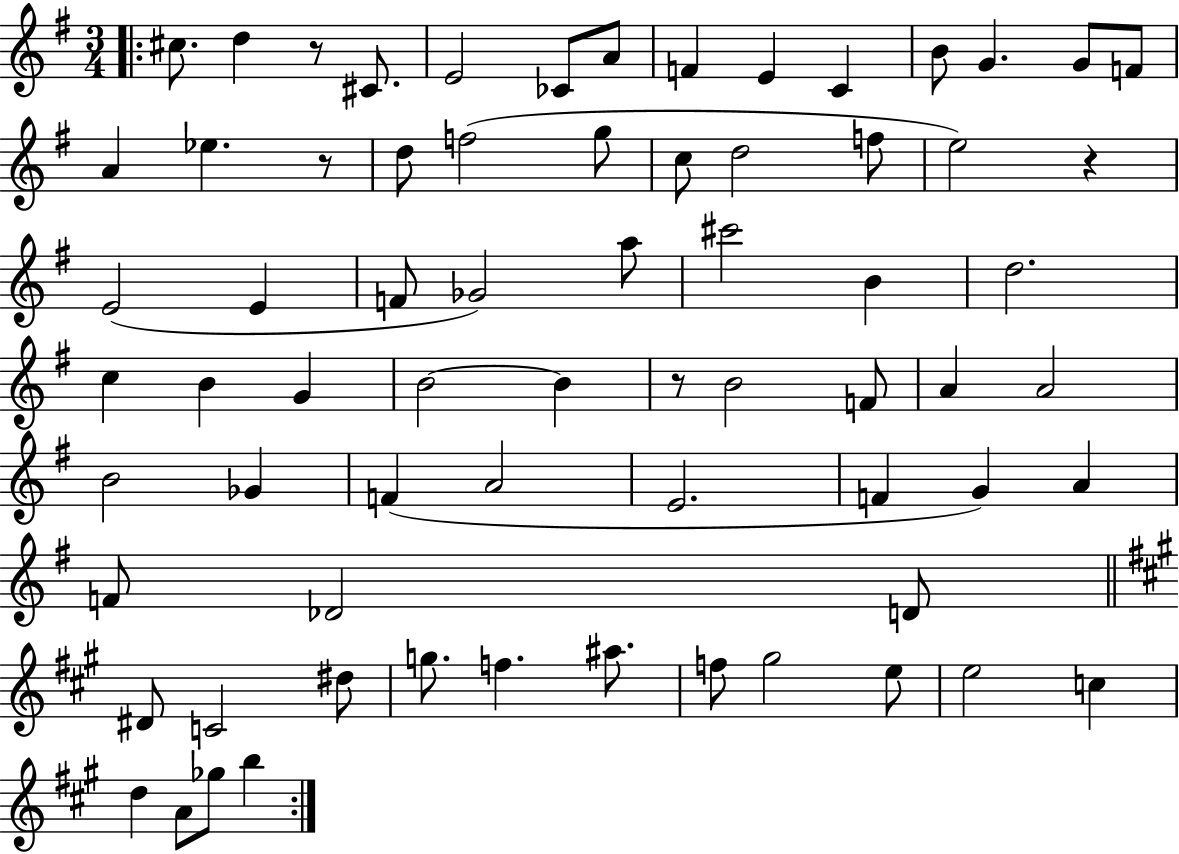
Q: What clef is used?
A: treble